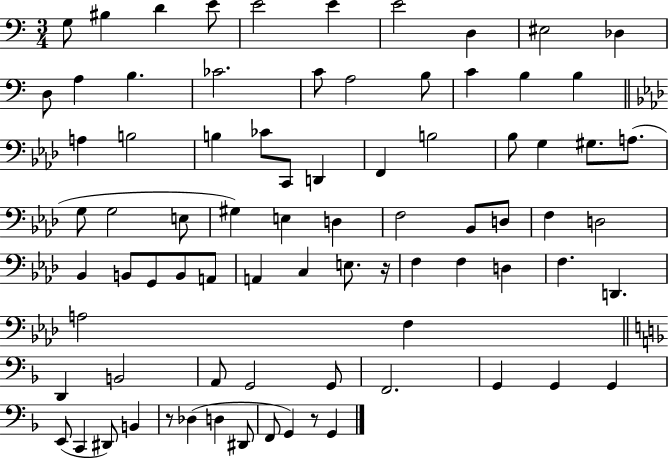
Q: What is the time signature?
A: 3/4